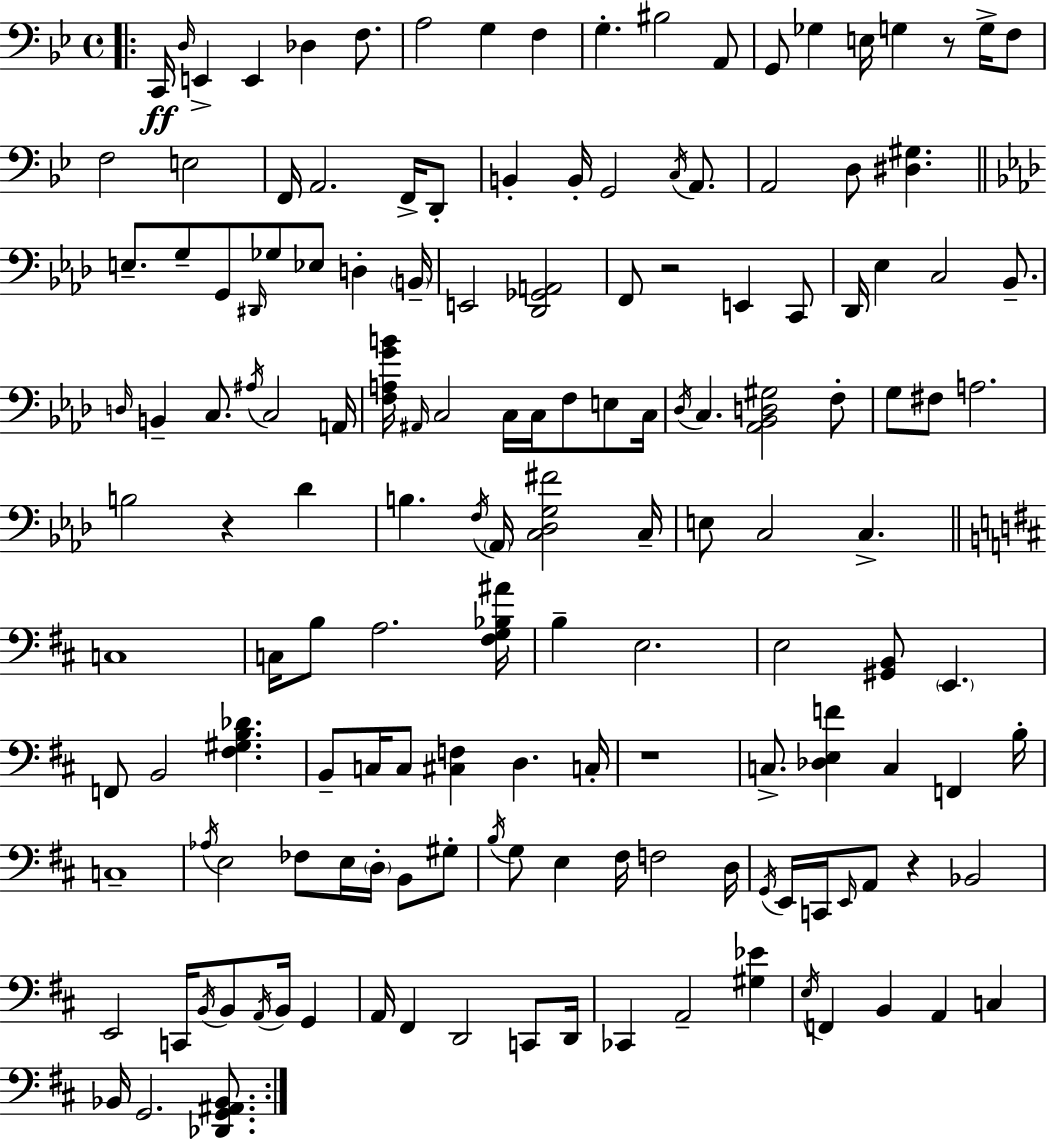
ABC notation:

X:1
T:
M:C
L:1/8
K:Bb clef=bass
|: !ff!C,,/2 {D,/2} !accent!=E,,2 =E,,2 _D,2 F,3/2 | A,4 G,2 F,2 | .G,3 ^B,4 A,, | G,, _G,2 =E,/2 =G,2 z !accent!=G,/2 F, |
F,4 =E,4 | F,,/2 A,,6 !accent!F,,/2 .D,, | .=B,,2 .=B,,/2 G,,4 {/C,/2} A,,3/2 | A,,4 D, [^D,^G,]3 ||
K:Ab clef=bass
!tenuto!=E,3/2 !tenuto!G, G,, {^D,,/2} _G, _E, .=D,2 !tenuto!=B,,/2 | =E,,4 [D,,_G,,=A,,]4 | F,, z4 =E,,2 C,, | D,,/2 E,2 C,4 !tenuto!B,,3/2 |
{=D,/2} !tenuto!=B,,2 C,3/2 {/^A,/2} C,4 =A,,/2 | [F,=A,G=B]/2 {^A,,/2} C,4 C,/2 C,/2 F, =E, C,/2 | {/D,/2} C,3 [A,,B,,=D,^G,]4 .F, | G, ^F, =A,6 |
=B,4 z2 D2 | =B,3 {/F,/2} A,,/2 [C,D,G,^F]4 !tenuto!C,/2 | =E, C,4 !accent!C,3 ||
K:Bm clef=bass
=C,8 | =C,/2 B, A,6 [F,G,_B,^A]/2 | !tenuto!B,2 E,6 | E,4 [^G,,B,,] E,,3 |
=F,, B,,4 [^F,^G,B,_D]3 | !tenuto!B,, =C,/2 =C, [^C,=F,]2 D,3 .=C,/2 | z8 | !accent!=C,3/2 [_D,E,=F]2 =C,2 =F,,2 .B,/2 |
!tenuto!=C,8 | {/_A,/2} E,4 _F, E,/2 .D,/2 B,, .^G, | {/B,/2} G, E,2 F,/2 =F,4 D,/2 | {/G,,/2} E,,/2 =C,,/2 {E,,/2} A,, z2 _B,,4 |
E,,4 =C,,/2 {/B,,/2} B,, {/A,,/2} B,,/2 G,,2 | A,,/2 F,,2 D,,4 =C,, D,,/2 | _C,,2 !tenuto!A,,4 [^G,_E]2 | {/E,/2} =F,,2 B,,2 A,,2 =C,2 |
_B,,/2 G,,6 [_D,,G,,^A,,_B,,]3/2 :|